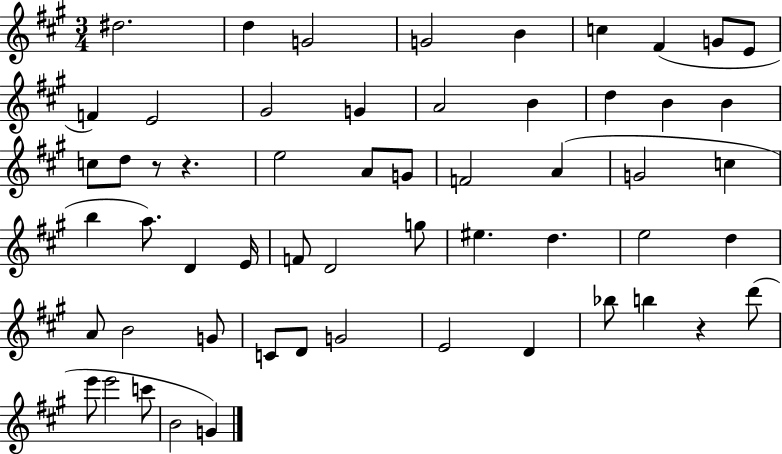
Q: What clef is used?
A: treble